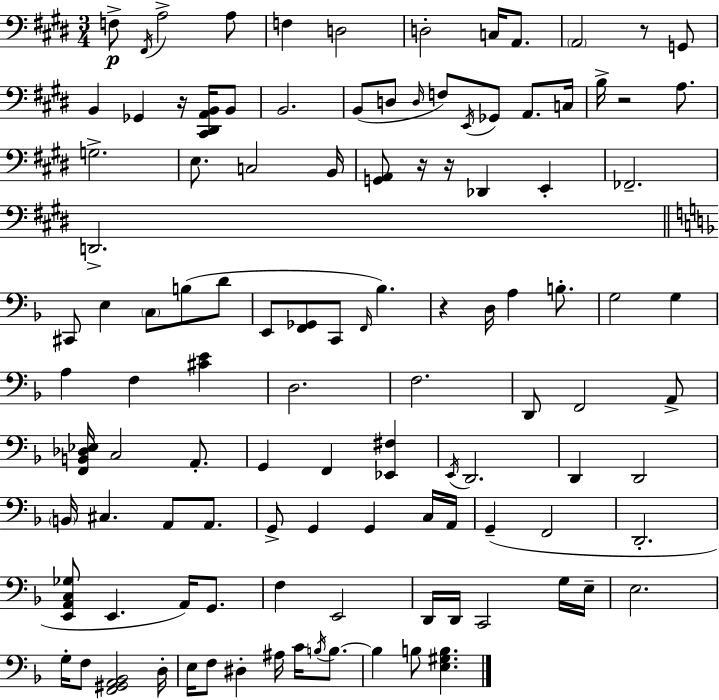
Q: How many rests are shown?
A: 6